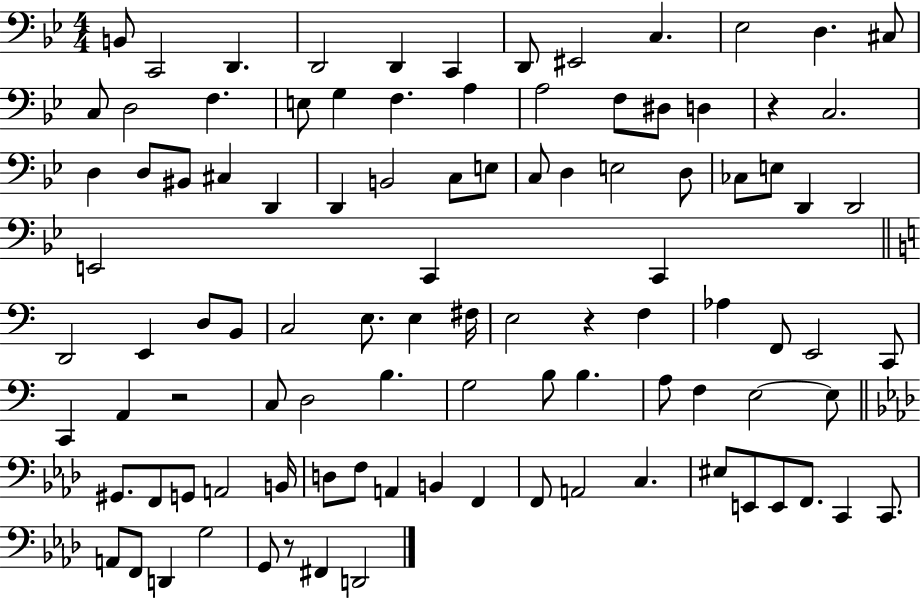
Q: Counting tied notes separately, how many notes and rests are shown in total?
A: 100